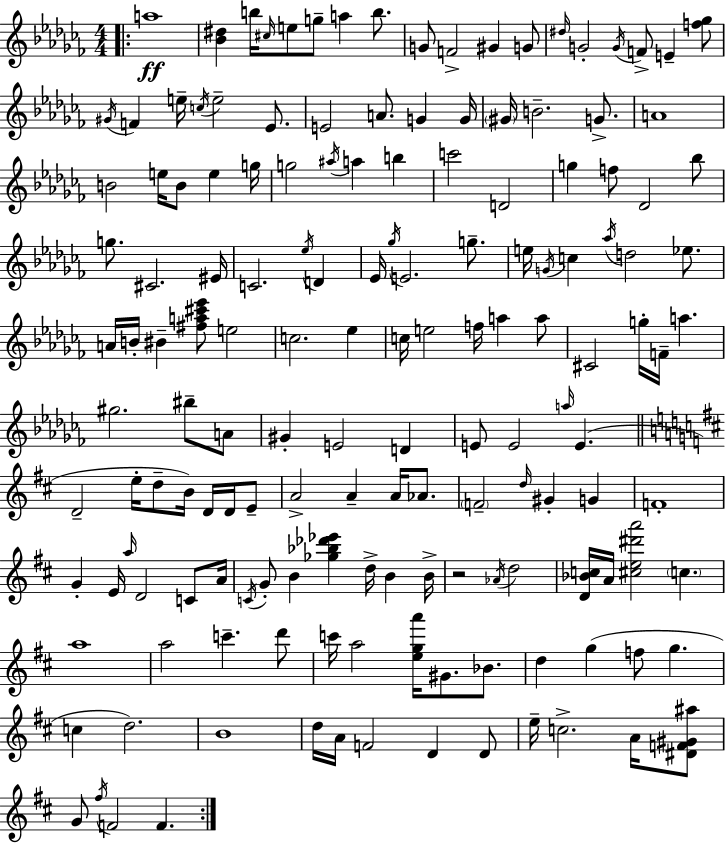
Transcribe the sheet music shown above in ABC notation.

X:1
T:
M:4/4
L:1/8
K:Abm
|: !ff!=a8 | [B^d]2 =b/2 {^c/2} =e !tenuto!=g =a2 =b3/2 | =G !accent!=F4 ^G2 =G | {^d/2} .=G4 {/=G/2} !accent!=F !tenuto!=E2 [=f_g] |
{/^G/2} =F2 !tenuto!=e/2 {/=c/2} !tenuto!=e4 _E3/2 | =E4 =A3/2 =G2 =G/2 | ^G/2 !tenuto!=B6 !accent!=G3/2 | =A8 |
=B4 =e/2 =B =e2 =g/2 | =g4 {/^a/2} =a2 =b2 | =c'4 =D4 | =g2 =f D4 b |
=g3/2 ^C6 ^E/2 | =C6 {/e/2} =D2 | E/2 {/g/2} =E6 !tenuto!=g3/2 | =e/2 {/=G/2} =c2 {/a/2} =d4 _e3/2 |
=A/2 .=B/2 !tenuto!^B2 [^f=a^c'e'] =e4 | =c6 e2 | =c/2 =e4 =f/2 =a2 =a | ^C4 .=g/2 !tenuto!=F/2 =a3 |
^g6 !tenuto!^b =A | .^G2 =E4 =D2 | =E =E4 {=a/2} (=E3 ||
K:D
!tenuto!D4 .e/2 !tenuto!d B/2) D/2 D/2 !tenuto!E | !accent!A4 !tenuto!A2 A/2 _A3/2 | !tenuto!=F4 {d/2} .^G2 =G2 | .=F8 |
.G2 E/2 {a/2} D4 =C A/2 | {/=C/2} .G B2 [_g_b_d'_e']2 !accent!=d/2 =B2 !accent!=B/2 | z4 {/_A/2} d4 | [D_B=c]/2 A/2 [^ce^d'a']4 =c3 |
a8 | a4 !tenuto!=c'3 d' | =c'/2 a4 [ega']/2 ^G3/2 _B3/2 | d2 (g2 =f g3 |
=c2 d6) | B8 | d/2 A/2 =F4 D2 D | !tenuto!e/2 !accent!=c6 A/2 [^D=F^G^a] |
G {/f/2} =F4 =F3 :|